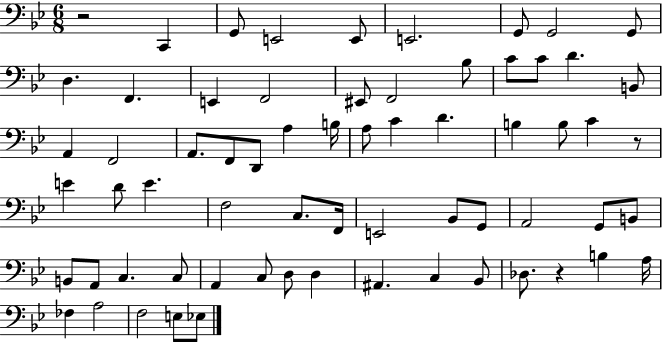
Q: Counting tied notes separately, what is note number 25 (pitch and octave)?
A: A3